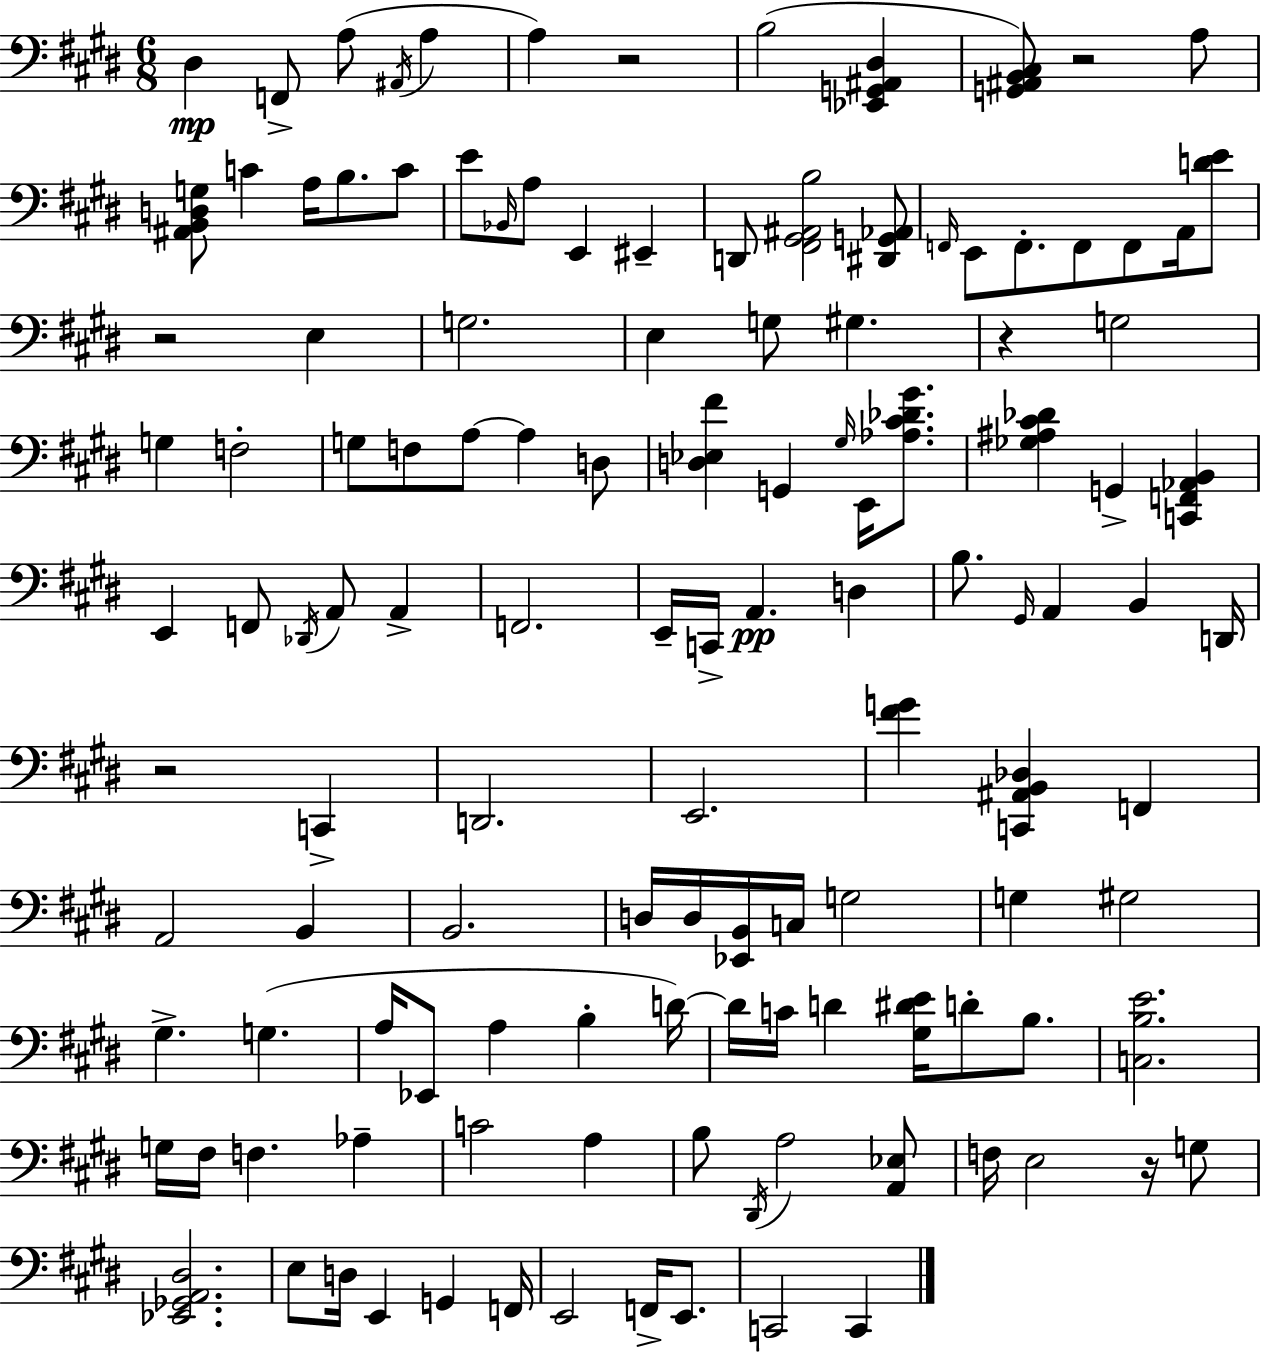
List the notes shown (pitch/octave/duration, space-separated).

D#3/q F2/e A3/e {A#2/s} A3/q A3/q R/h B3/h [Eb2,G2,A#2,D#3]/q [G2,A#2,B2,C#3]/e R/h A3/e [A#2,B2,D3,G3]/e C4/q A3/s B3/e. C4/e E4/e {Bb2/s} A3/e E2/q E#2/q D2/e [F#2,G#2,A#2,B3]/h [D#2,G2,Ab2]/e {F2/s} E2/e F2/e. F2/e F2/e A2/s [D4,E4]/e R/h E3/q G3/h. E3/q G3/e G#3/q. R/q G3/h G3/q F3/h G3/e F3/e A3/e A3/q D3/e [D3,Eb3,F#4]/q G2/q {G#3/s} E2/s [Ab3,C#4,Db4,G#4]/e. [Gb3,A#3,C#4,Db4]/q G2/q [C2,F2,Ab2,B2]/q E2/q F2/e {Db2/s} A2/e A2/q F2/h. E2/s C2/s A2/q. D3/q B3/e. {G#2/s} A2/q B2/q D2/s R/h C2/q D2/h. E2/h. [F#4,G4]/q [C2,A#2,B2,Db3]/q F2/q A2/h B2/q B2/h. D3/s D3/s [Eb2,B2]/s C3/s G3/h G3/q G#3/h G#3/q. G3/q. A3/s Eb2/e A3/q B3/q D4/s D4/s C4/s D4/q [G#3,D#4,E4]/s D4/e B3/e. [C3,B3,E4]/h. G3/s F#3/s F3/q. Ab3/q C4/h A3/q B3/e {D#2/s} A3/h [A2,Eb3]/e F3/s E3/h R/s G3/e [Eb2,Gb2,A2,D#3]/h. E3/e D3/s E2/q G2/q F2/s E2/h F2/s E2/e. C2/h C2/q